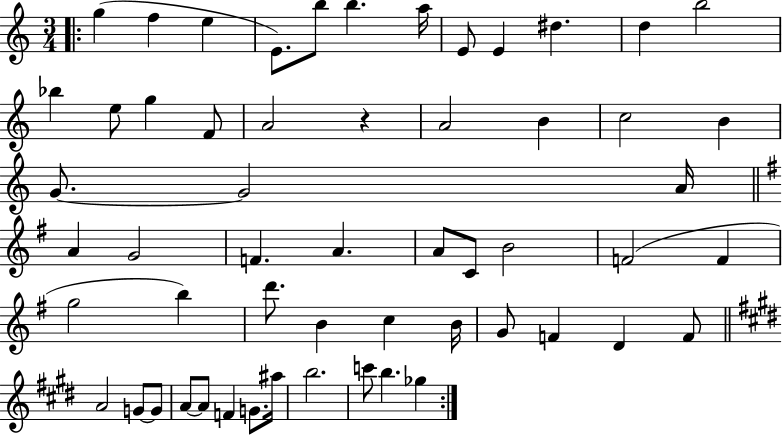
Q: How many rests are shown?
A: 1